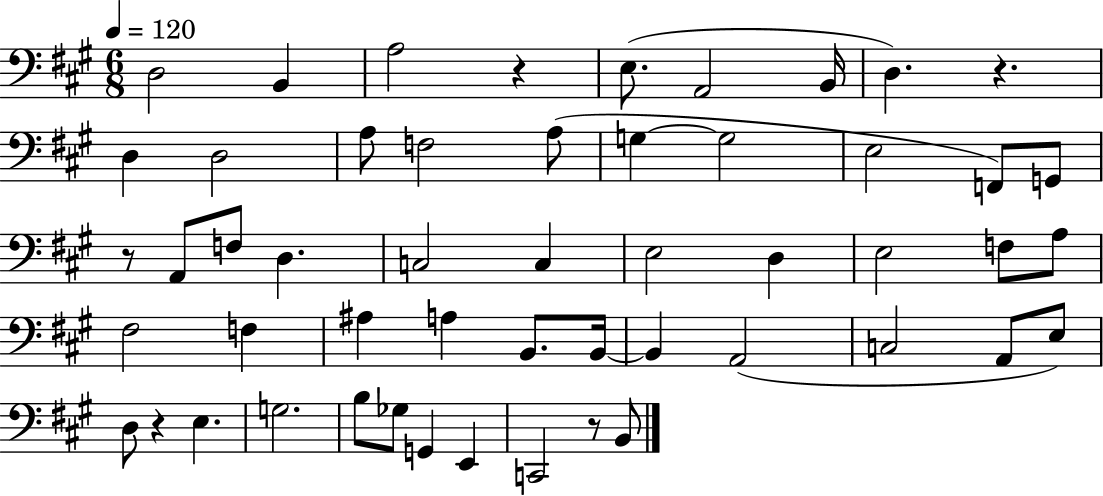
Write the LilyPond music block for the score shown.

{
  \clef bass
  \numericTimeSignature
  \time 6/8
  \key a \major
  \tempo 4 = 120
  d2 b,4 | a2 r4 | e8.( a,2 b,16 | d4.) r4. | \break d4 d2 | a8 f2 a8( | g4~ g2 | e2 f,8) g,8 | \break r8 a,8 f8 d4. | c2 c4 | e2 d4 | e2 f8 a8 | \break fis2 f4 | ais4 a4 b,8. b,16~ | b,4 a,2( | c2 a,8 e8) | \break d8 r4 e4. | g2. | b8 ges8 g,4 e,4 | c,2 r8 b,8 | \break \bar "|."
}